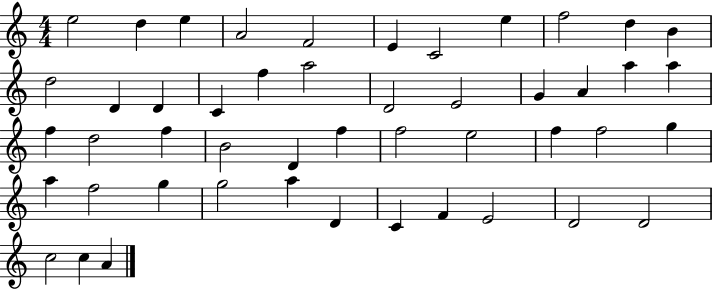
{
  \clef treble
  \numericTimeSignature
  \time 4/4
  \key c \major
  e''2 d''4 e''4 | a'2 f'2 | e'4 c'2 e''4 | f''2 d''4 b'4 | \break d''2 d'4 d'4 | c'4 f''4 a''2 | d'2 e'2 | g'4 a'4 a''4 a''4 | \break f''4 d''2 f''4 | b'2 d'4 f''4 | f''2 e''2 | f''4 f''2 g''4 | \break a''4 f''2 g''4 | g''2 a''4 d'4 | c'4 f'4 e'2 | d'2 d'2 | \break c''2 c''4 a'4 | \bar "|."
}